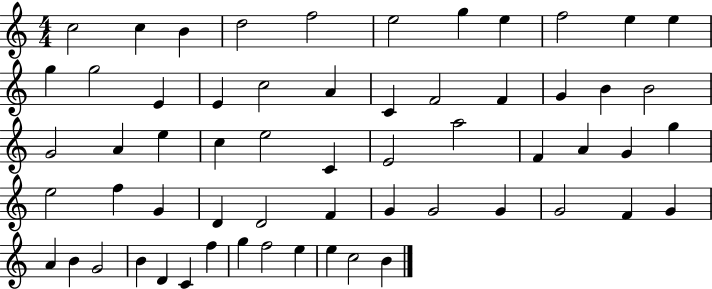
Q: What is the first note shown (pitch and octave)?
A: C5